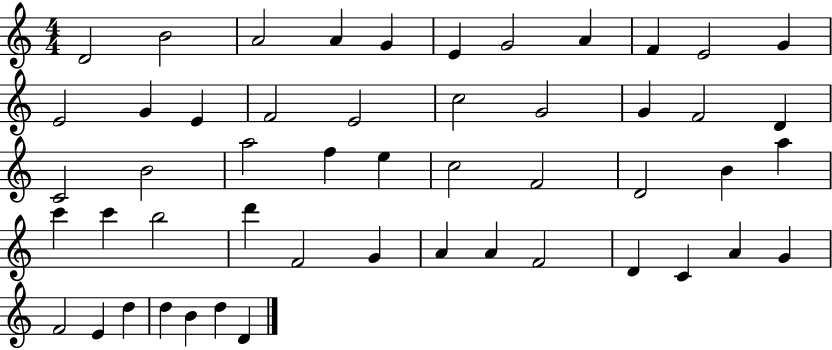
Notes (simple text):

D4/h B4/h A4/h A4/q G4/q E4/q G4/h A4/q F4/q E4/h G4/q E4/h G4/q E4/q F4/h E4/h C5/h G4/h G4/q F4/h D4/q C4/h B4/h A5/h F5/q E5/q C5/h F4/h D4/h B4/q A5/q C6/q C6/q B5/h D6/q F4/h G4/q A4/q A4/q F4/h D4/q C4/q A4/q G4/q F4/h E4/q D5/q D5/q B4/q D5/q D4/q